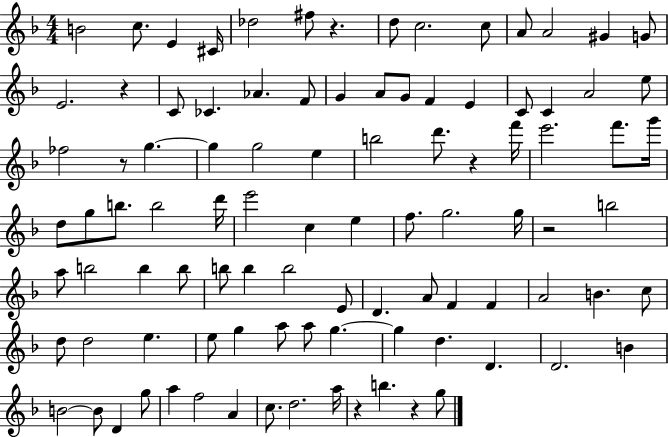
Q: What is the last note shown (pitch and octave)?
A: G5